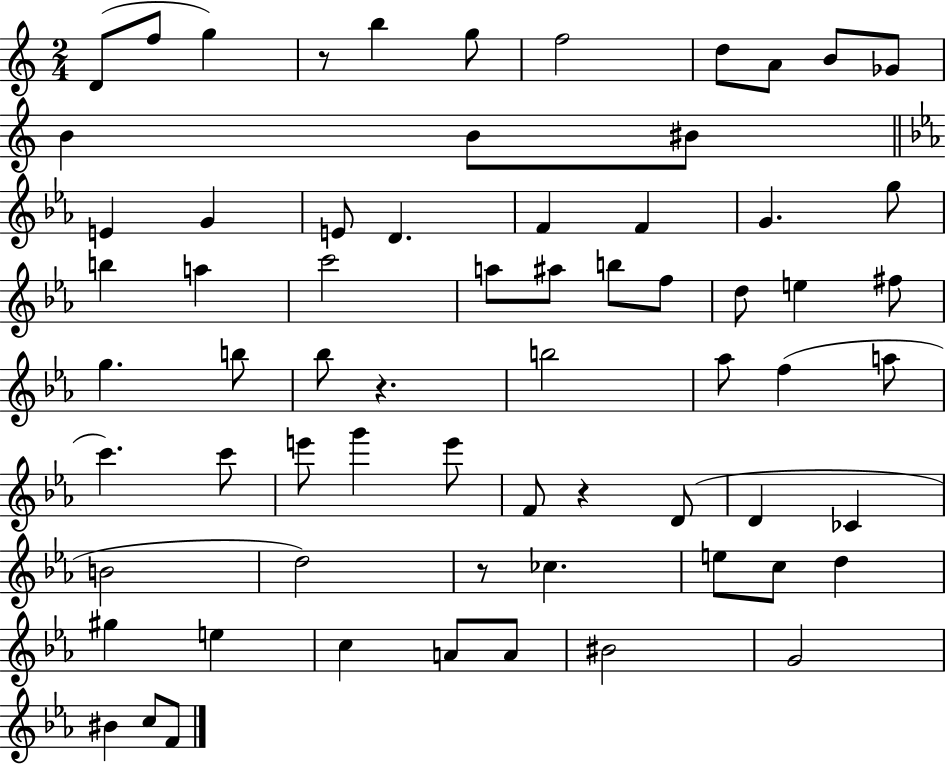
D4/e F5/e G5/q R/e B5/q G5/e F5/h D5/e A4/e B4/e Gb4/e B4/q B4/e B#4/e E4/q G4/q E4/e D4/q. F4/q F4/q G4/q. G5/e B5/q A5/q C6/h A5/e A#5/e B5/e F5/e D5/e E5/q F#5/e G5/q. B5/e Bb5/e R/q. B5/h Ab5/e F5/q A5/e C6/q. C6/e E6/e G6/q E6/e F4/e R/q D4/e D4/q Cb4/q B4/h D5/h R/e Cb5/q. E5/e C5/e D5/q G#5/q E5/q C5/q A4/e A4/e B#4/h G4/h B#4/q C5/e F4/e